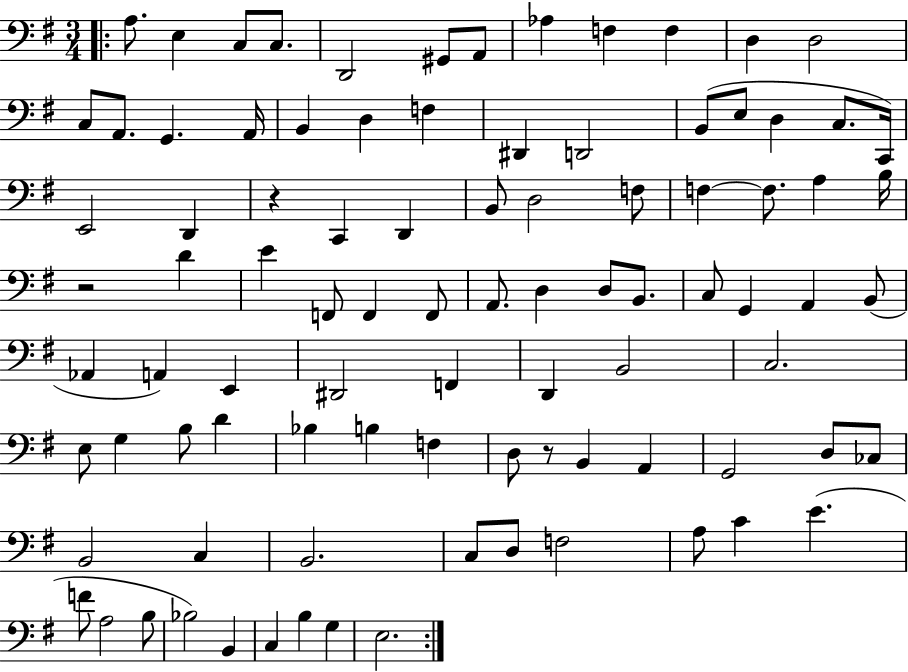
{
  \clef bass
  \numericTimeSignature
  \time 3/4
  \key g \major
  \repeat volta 2 { \bar ".|:" a8. e4 c8 c8. | d,2 gis,8 a,8 | aes4 f4 f4 | d4 d2 | \break c8 a,8. g,4. a,16 | b,4 d4 f4 | dis,4 d,2 | b,8( e8 d4 c8. c,16) | \break e,2 d,4 | r4 c,4 d,4 | b,8 d2 f8 | f4~ f8. a4 b16 | \break r2 d'4 | e'4 f,8 f,4 f,8 | a,8. d4 d8 b,8. | c8 g,4 a,4 b,8( | \break aes,4 a,4) e,4 | dis,2 f,4 | d,4 b,2 | c2. | \break e8 g4 b8 d'4 | bes4 b4 f4 | d8 r8 b,4 a,4 | g,2 d8 ces8 | \break b,2 c4 | b,2. | c8 d8 f2 | a8 c'4 e'4.( | \break f'8 a2 b8 | bes2) b,4 | c4 b4 g4 | e2. | \break }
}